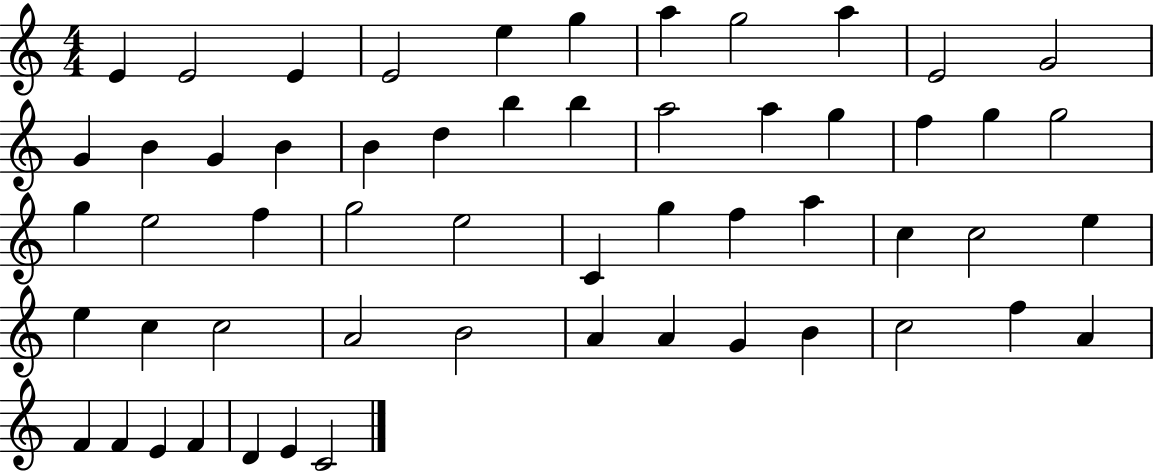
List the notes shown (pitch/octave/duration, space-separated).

E4/q E4/h E4/q E4/h E5/q G5/q A5/q G5/h A5/q E4/h G4/h G4/q B4/q G4/q B4/q B4/q D5/q B5/q B5/q A5/h A5/q G5/q F5/q G5/q G5/h G5/q E5/h F5/q G5/h E5/h C4/q G5/q F5/q A5/q C5/q C5/h E5/q E5/q C5/q C5/h A4/h B4/h A4/q A4/q G4/q B4/q C5/h F5/q A4/q F4/q F4/q E4/q F4/q D4/q E4/q C4/h